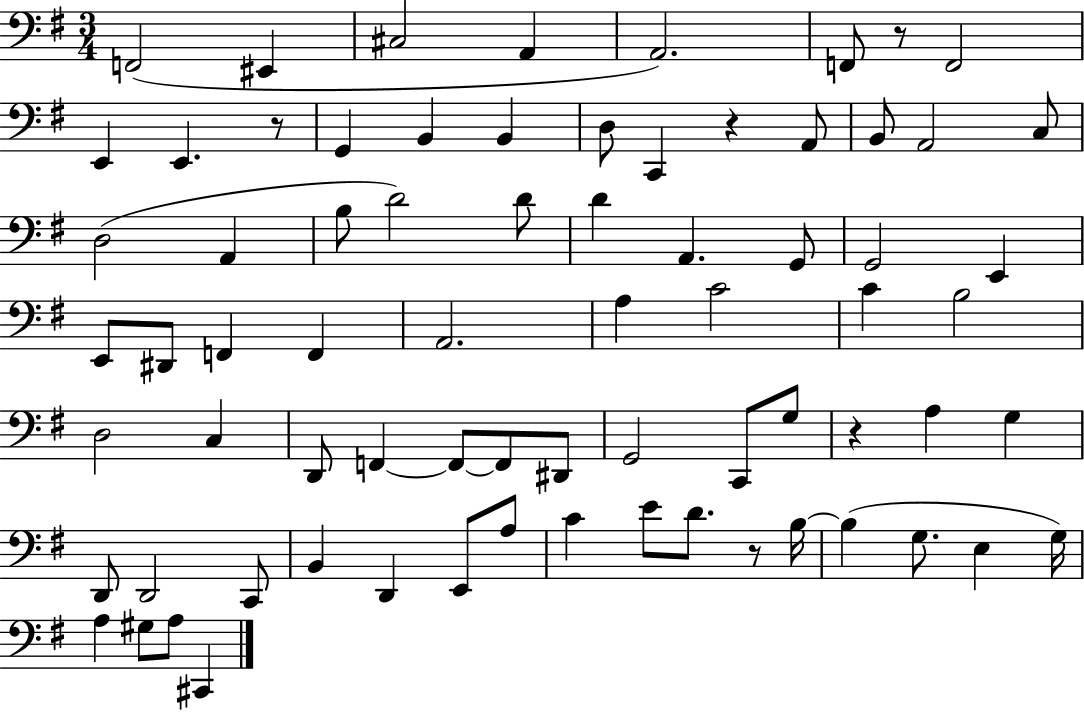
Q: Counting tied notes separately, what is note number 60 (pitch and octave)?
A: B3